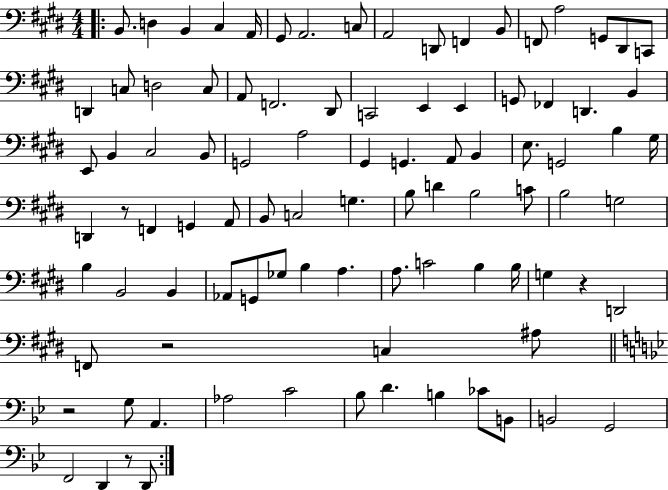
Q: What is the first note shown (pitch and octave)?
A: B2